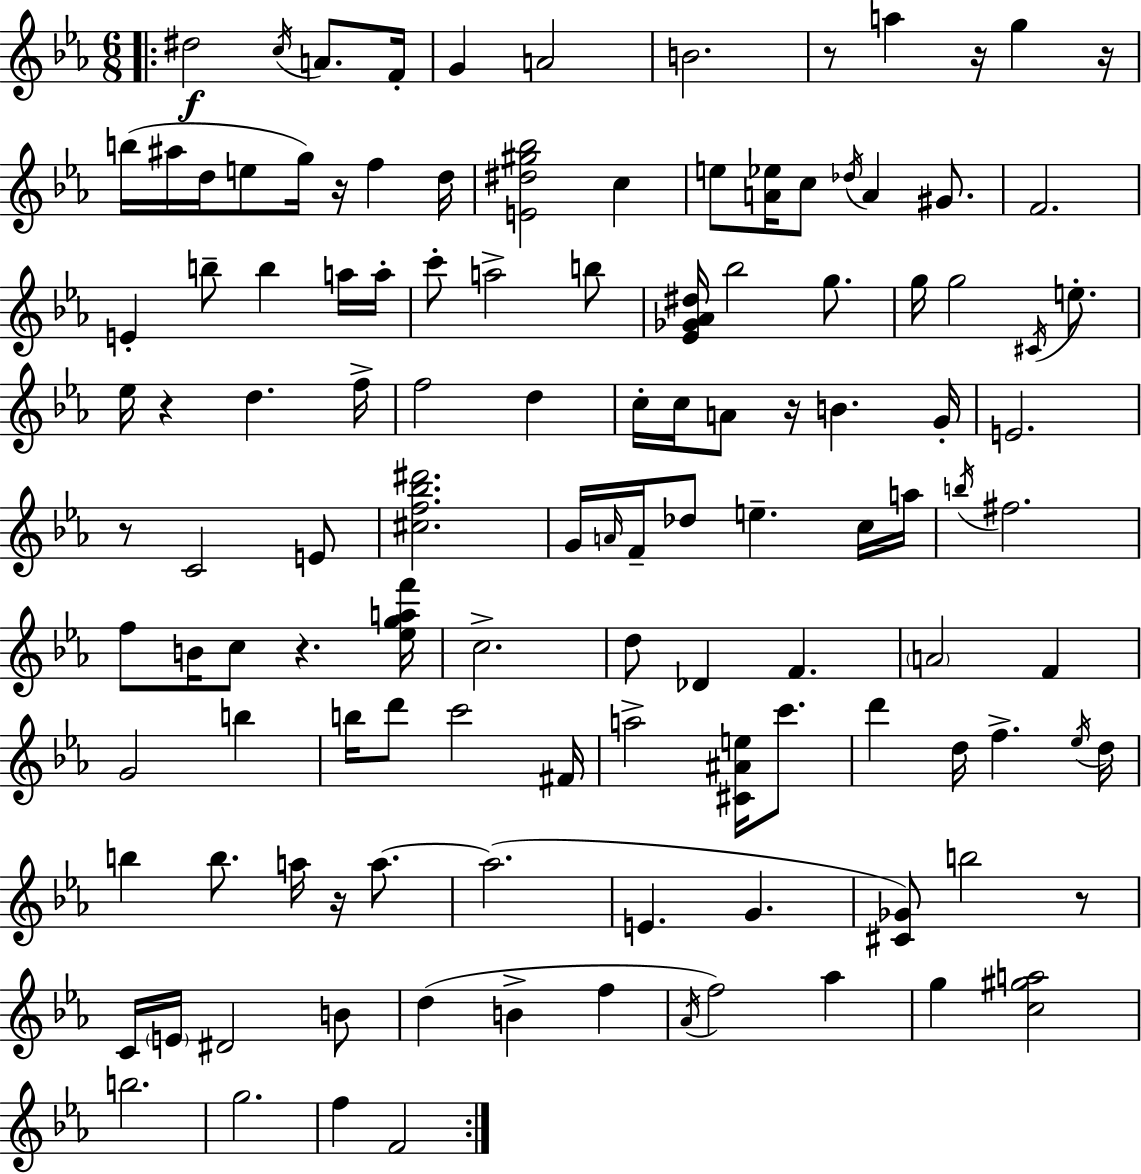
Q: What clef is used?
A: treble